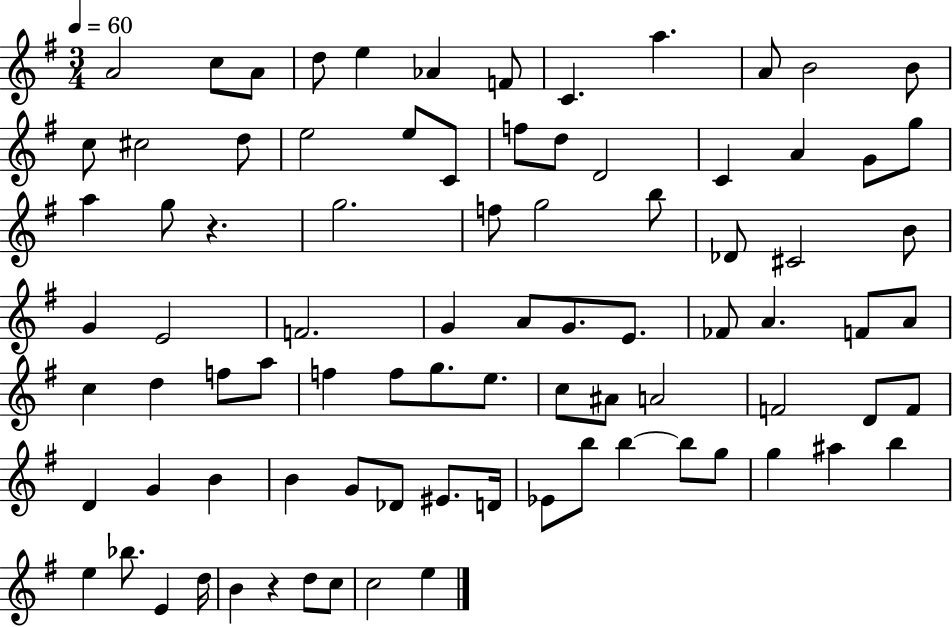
{
  \clef treble
  \numericTimeSignature
  \time 3/4
  \key g \major
  \tempo 4 = 60
  a'2 c''8 a'8 | d''8 e''4 aes'4 f'8 | c'4. a''4. | a'8 b'2 b'8 | \break c''8 cis''2 d''8 | e''2 e''8 c'8 | f''8 d''8 d'2 | c'4 a'4 g'8 g''8 | \break a''4 g''8 r4. | g''2. | f''8 g''2 b''8 | des'8 cis'2 b'8 | \break g'4 e'2 | f'2. | g'4 a'8 g'8. e'8. | fes'8 a'4. f'8 a'8 | \break c''4 d''4 f''8 a''8 | f''4 f''8 g''8. e''8. | c''8 ais'8 a'2 | f'2 d'8 f'8 | \break d'4 g'4 b'4 | b'4 g'8 des'8 eis'8. d'16 | ees'8 b''8 b''4~ b''8 g''8 | g''4 ais''4 b''4 | \break e''4 bes''8. e'4 d''16 | b'4 r4 d''8 c''8 | c''2 e''4 | \bar "|."
}